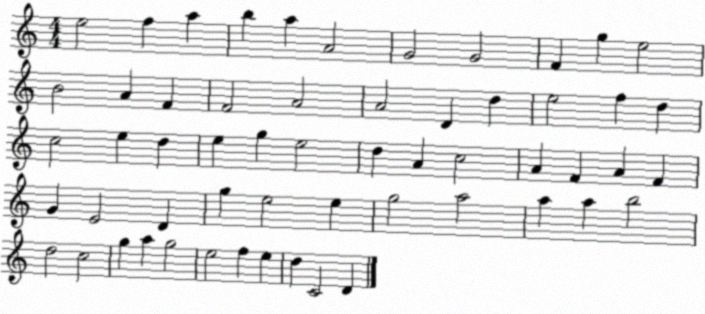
X:1
T:
M:4/4
L:1/8
K:C
e4 f2 a2 | b2 a2 A4 | G4 G4 | F2 g2 e4 |
B4 A2 F2 | F4 A4 | A4 D2 d2 | e4 f2 d2 |
c4 e2 d2 | e2 g2 e4 | d2 A2 c4 | A2 F2 A2 F2 |
G2 E4 D2 | g2 e4 e2 | g4 a4 | a2 a2 b4 |
d4 c4 | g2 a2 g4 | e4 f2 e2 | d2 C4 D2 |]